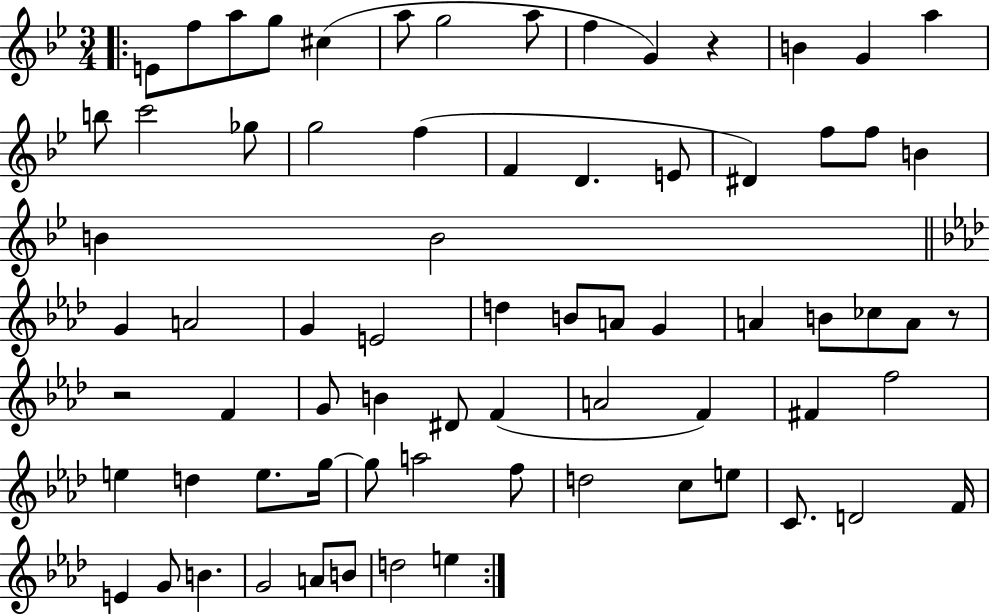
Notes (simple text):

E4/e F5/e A5/e G5/e C#5/q A5/e G5/h A5/e F5/q G4/q R/q B4/q G4/q A5/q B5/e C6/h Gb5/e G5/h F5/q F4/q D4/q. E4/e D#4/q F5/e F5/e B4/q B4/q B4/h G4/q A4/h G4/q E4/h D5/q B4/e A4/e G4/q A4/q B4/e Cb5/e A4/e R/e R/h F4/q G4/e B4/q D#4/e F4/q A4/h F4/q F#4/q F5/h E5/q D5/q E5/e. G5/s G5/e A5/h F5/e D5/h C5/e E5/e C4/e. D4/h F4/s E4/q G4/e B4/q. G4/h A4/e B4/e D5/h E5/q